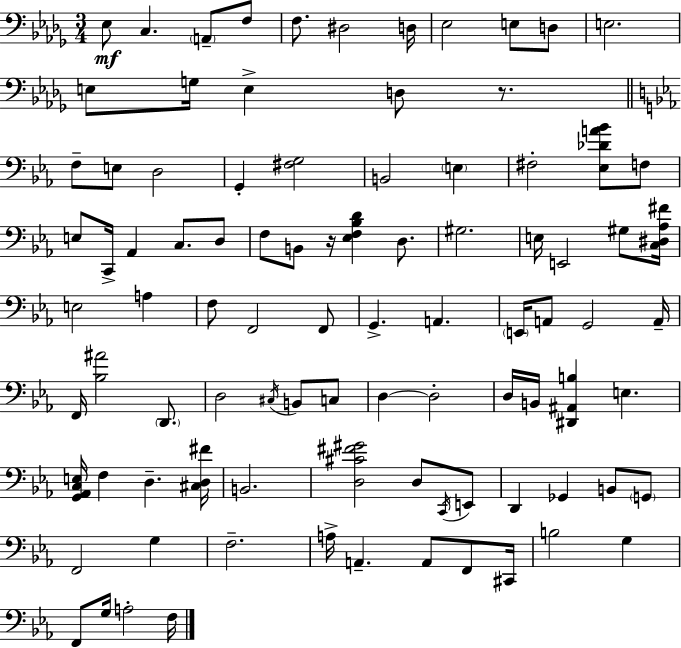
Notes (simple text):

Eb3/e C3/q. A2/e F3/e F3/e. D#3/h D3/s Eb3/h E3/e D3/e E3/h. E3/e G3/s E3/q D3/e R/e. F3/e E3/e D3/h G2/q [F#3,G3]/h B2/h E3/q F#3/h [Eb3,Db4,A4,Bb4]/e F3/e E3/e C2/s Ab2/q C3/e. D3/e F3/e B2/e R/s [Eb3,F3,Bb3,D4]/q D3/e. G#3/h. E3/s E2/h G#3/e [C3,D#3,Ab3,F#4]/s E3/h A3/q F3/e F2/h F2/e G2/q. A2/q. E2/s A2/e G2/h A2/s F2/s [Bb3,A#4]/h D2/e. D3/h {C#3/s} B2/e C3/e D3/q D3/h D3/s B2/s [D#2,A#2,B3]/q E3/q. [G2,Ab2,C3,E3]/s F3/q D3/q. [C#3,D3,F#4]/s B2/h. [D3,C#4,F#4,G#4]/h D3/e {C2/s} E2/e D2/q Gb2/q B2/e G2/e F2/h G3/q F3/h. A3/s A2/q. A2/e F2/e C#2/s B3/h G3/q F2/e G3/s A3/h F3/s